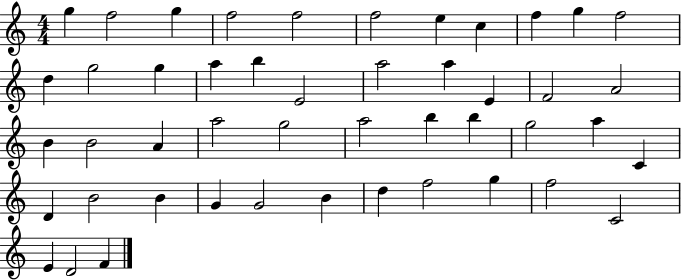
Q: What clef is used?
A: treble